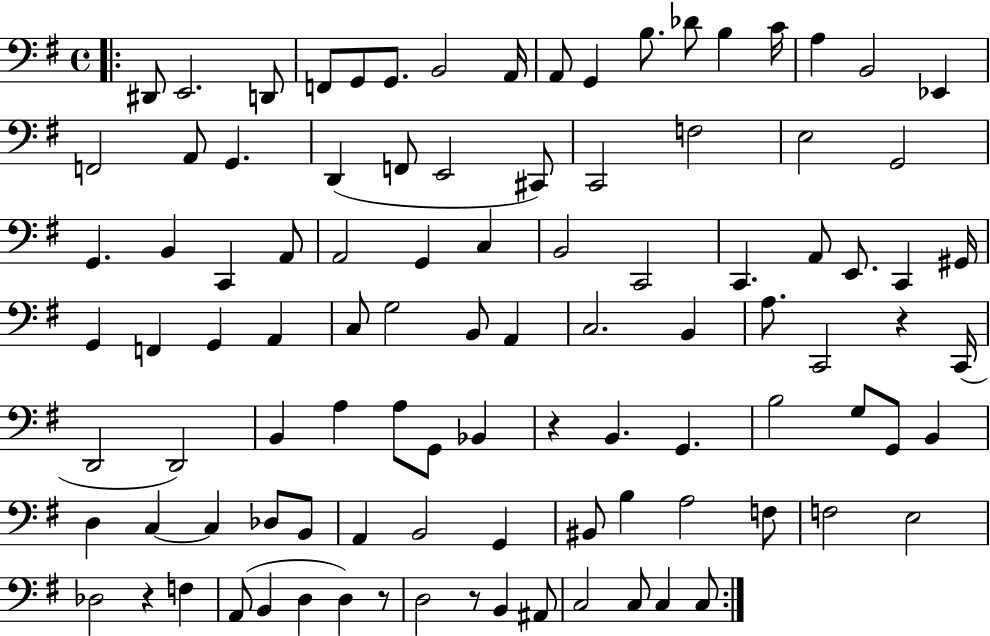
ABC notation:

X:1
T:
M:C
L:1/8
K:G clef=bass
|: ^D,, E,,6 =D,, | =F,, G,, G,,3/2 B,,4 A,,/2 | A,, G,,2 B,3/2 _D B,2 C/2 | A,2 B,,4 _E,,2 |
=F,,4 A,, G,,3 | (D,,2 =F,, E,,4 ^C,,) | C,,4 =F,4 | E,4 G,,4 |
G,,3 B,,2 C,,2 A,, | A,,4 G,,2 C,2 | B,,4 C,,4 | C,,3 A,, E,,3/2 C,,2 ^G,,/2 |
G,,2 =F,,2 G,,2 A,,2 | C, G,4 B,, A,,2 | C,6 B,,2 | A,3/2 C,,4 z2 (C,,/2 |
D,,4 D,,4) | B,,2 A,2 A, G,, _B,,2 | z2 B,,3 G,,3 | B,4 G, G,, B,,2 |
D,2 C,2- C,2 _D, B,, | A,,2 B,,4 G,,2 | ^B,, =B,2 A,4 =F, | =F,4 E,4 |
_D,4 z2 =F,2 | (A,, B,,2 D,2 D,2) z | D,4 z B,,2 ^A,, | C,4 C, C,2 C, :|